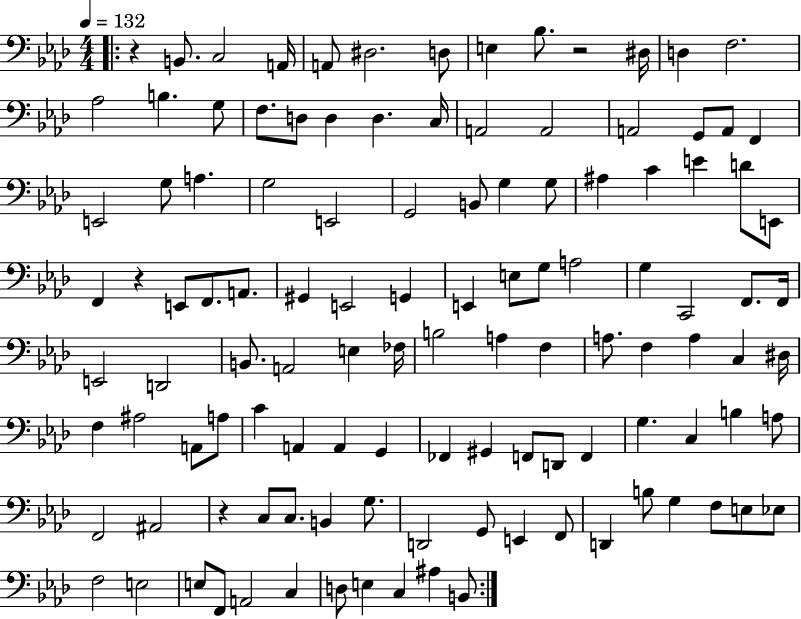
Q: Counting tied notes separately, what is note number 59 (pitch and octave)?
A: E3